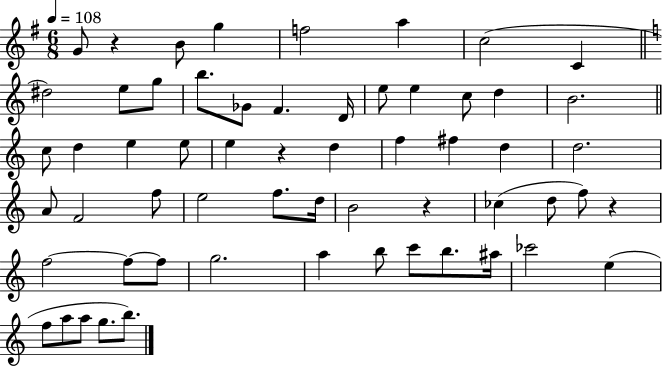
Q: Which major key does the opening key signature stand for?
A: G major